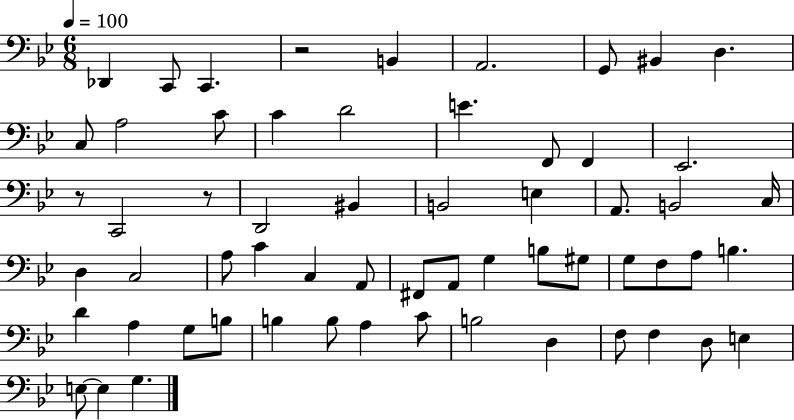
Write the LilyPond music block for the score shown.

{
  \clef bass
  \numericTimeSignature
  \time 6/8
  \key bes \major
  \tempo 4 = 100
  des,4 c,8 c,4. | r2 b,4 | a,2. | g,8 bis,4 d4. | \break c8 a2 c'8 | c'4 d'2 | e'4. f,8 f,4 | ees,2. | \break r8 c,2 r8 | d,2 bis,4 | b,2 e4 | a,8. b,2 c16 | \break d4 c2 | a8 c'4 c4 a,8 | fis,8 a,8 g4 b8 gis8 | g8 f8 a8 b4. | \break d'4 a4 g8 b8 | b4 b8 a4 c'8 | b2 d4 | f8 f4 d8 e4 | \break e8~ e4 g4. | \bar "|."
}